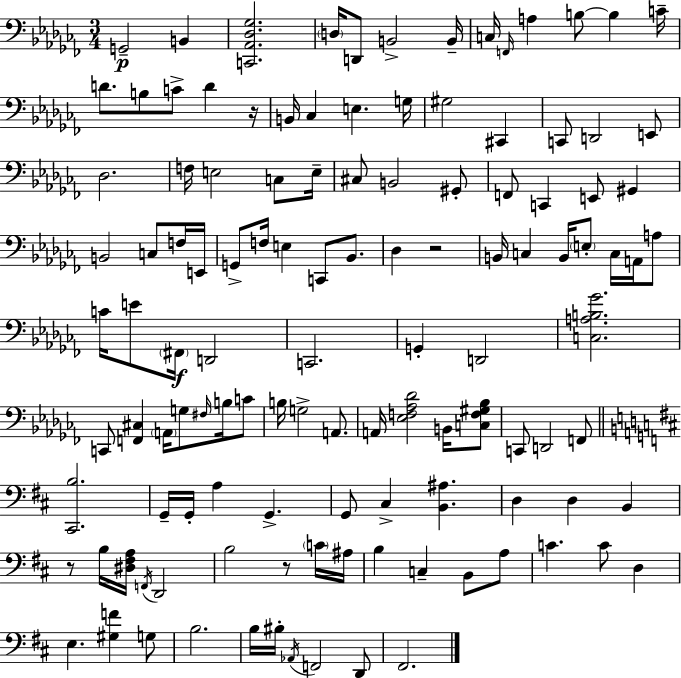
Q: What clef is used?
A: bass